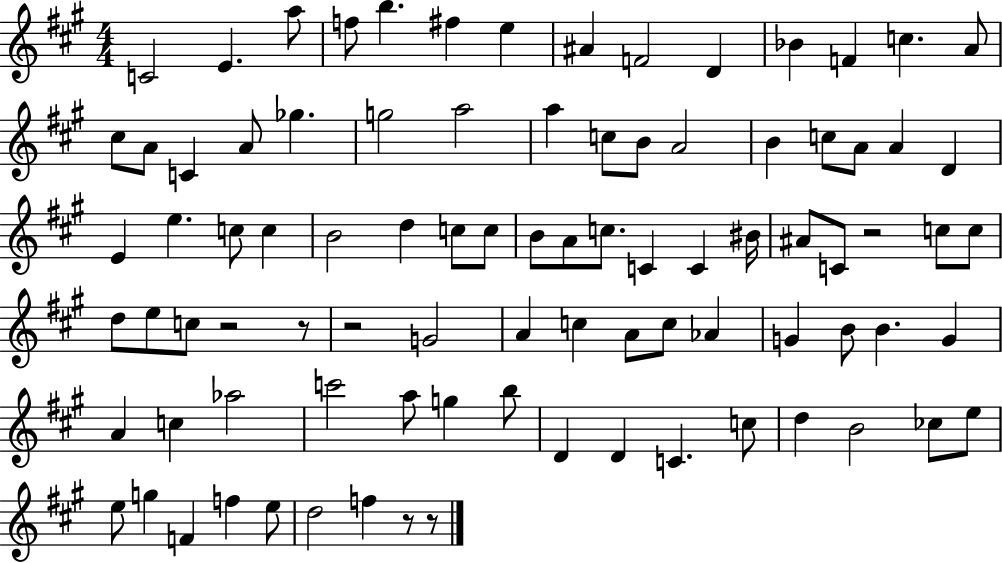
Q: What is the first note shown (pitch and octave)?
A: C4